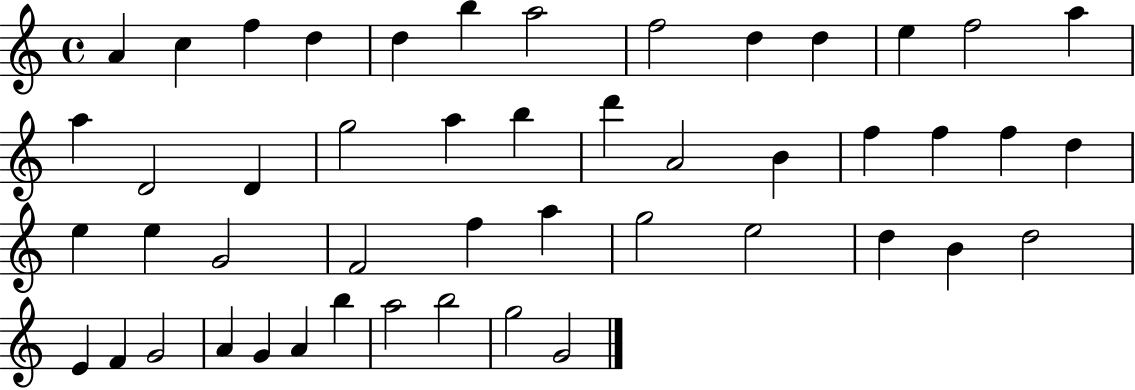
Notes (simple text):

A4/q C5/q F5/q D5/q D5/q B5/q A5/h F5/h D5/q D5/q E5/q F5/h A5/q A5/q D4/h D4/q G5/h A5/q B5/q D6/q A4/h B4/q F5/q F5/q F5/q D5/q E5/q E5/q G4/h F4/h F5/q A5/q G5/h E5/h D5/q B4/q D5/h E4/q F4/q G4/h A4/q G4/q A4/q B5/q A5/h B5/h G5/h G4/h